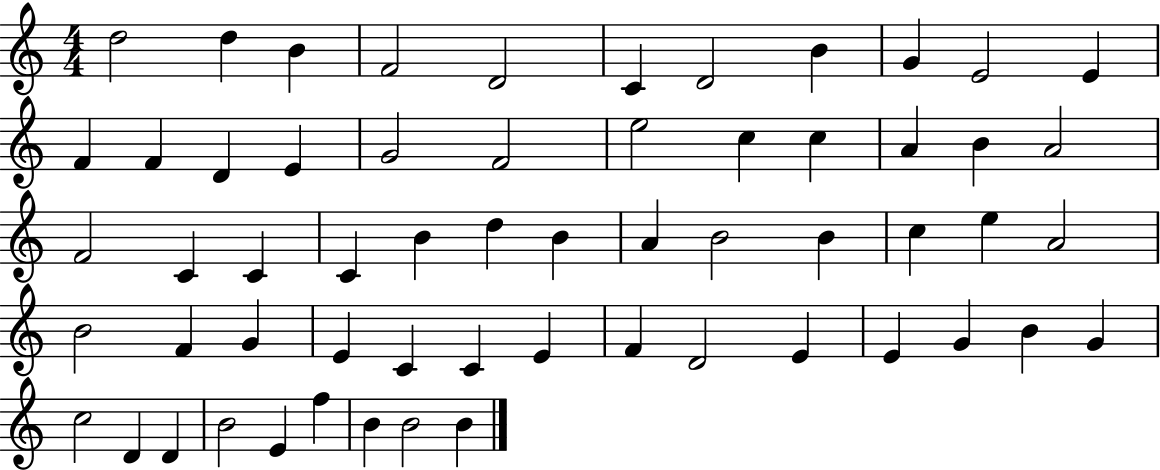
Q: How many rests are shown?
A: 0